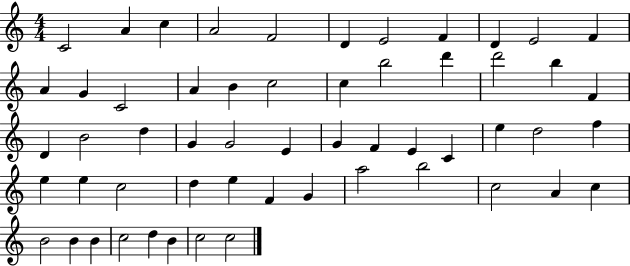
C4/h A4/q C5/q A4/h F4/h D4/q E4/h F4/q D4/q E4/h F4/q A4/q G4/q C4/h A4/q B4/q C5/h C5/q B5/h D6/q D6/h B5/q F4/q D4/q B4/h D5/q G4/q G4/h E4/q G4/q F4/q E4/q C4/q E5/q D5/h F5/q E5/q E5/q C5/h D5/q E5/q F4/q G4/q A5/h B5/h C5/h A4/q C5/q B4/h B4/q B4/q C5/h D5/q B4/q C5/h C5/h